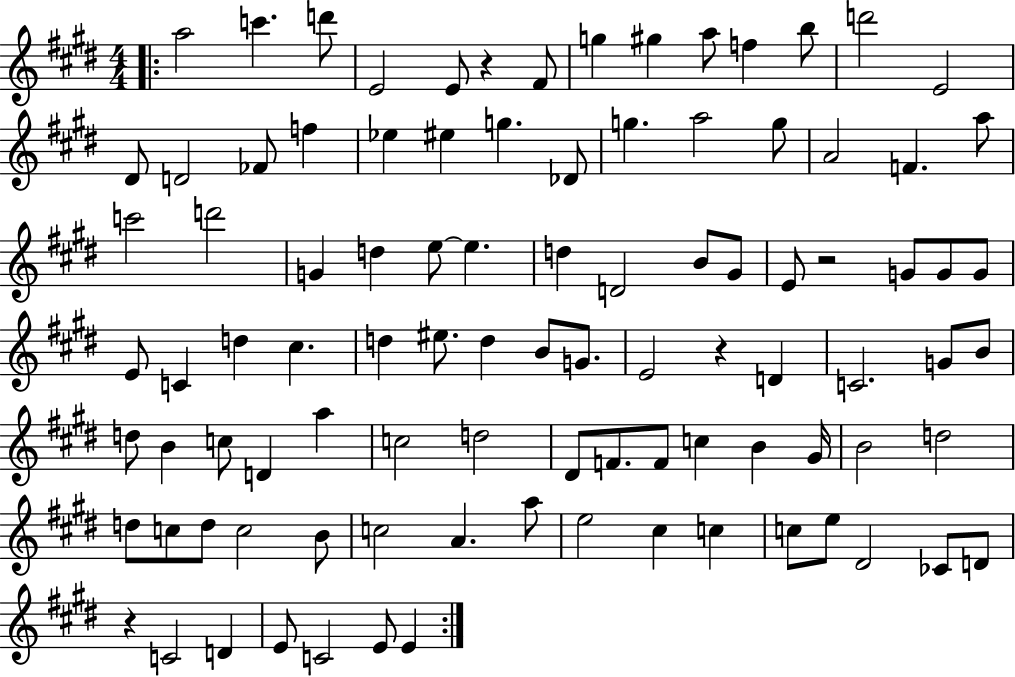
A5/h C6/q. D6/e E4/h E4/e R/q F#4/e G5/q G#5/q A5/e F5/q B5/e D6/h E4/h D#4/e D4/h Fb4/e F5/q Eb5/q E#5/q G5/q. Db4/e G5/q. A5/h G5/e A4/h F4/q. A5/e C6/h D6/h G4/q D5/q E5/e E5/q. D5/q D4/h B4/e G#4/e E4/e R/h G4/e G4/e G4/e E4/e C4/q D5/q C#5/q. D5/q E#5/e. D5/q B4/e G4/e. E4/h R/q D4/q C4/h. G4/e B4/e D5/e B4/q C5/e D4/q A5/q C5/h D5/h D#4/e F4/e. F4/e C5/q B4/q G#4/s B4/h D5/h D5/e C5/e D5/e C5/h B4/e C5/h A4/q. A5/e E5/h C#5/q C5/q C5/e E5/e D#4/h Cb4/e D4/e R/q C4/h D4/q E4/e C4/h E4/e E4/q